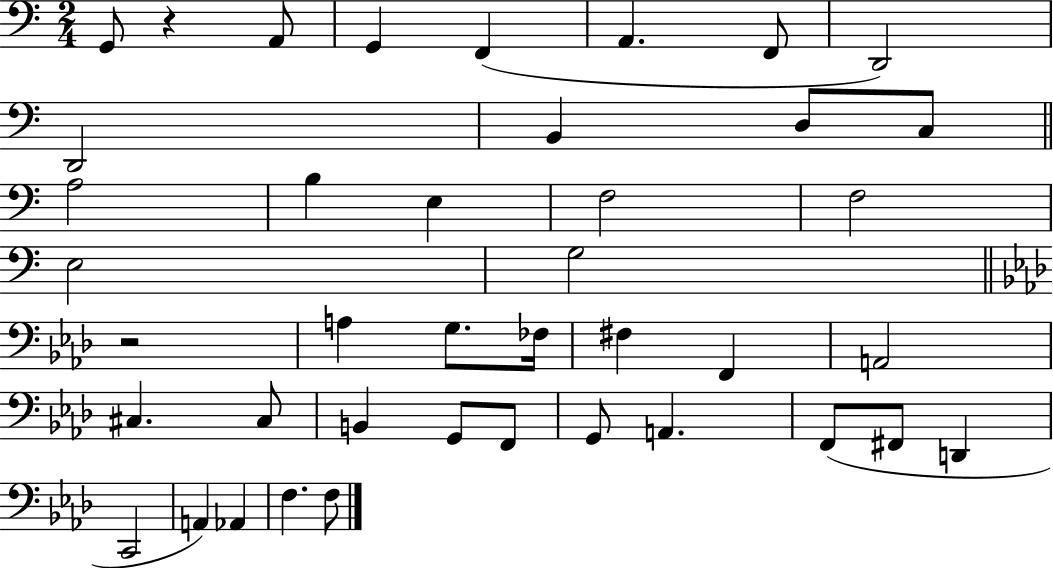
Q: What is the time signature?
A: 2/4